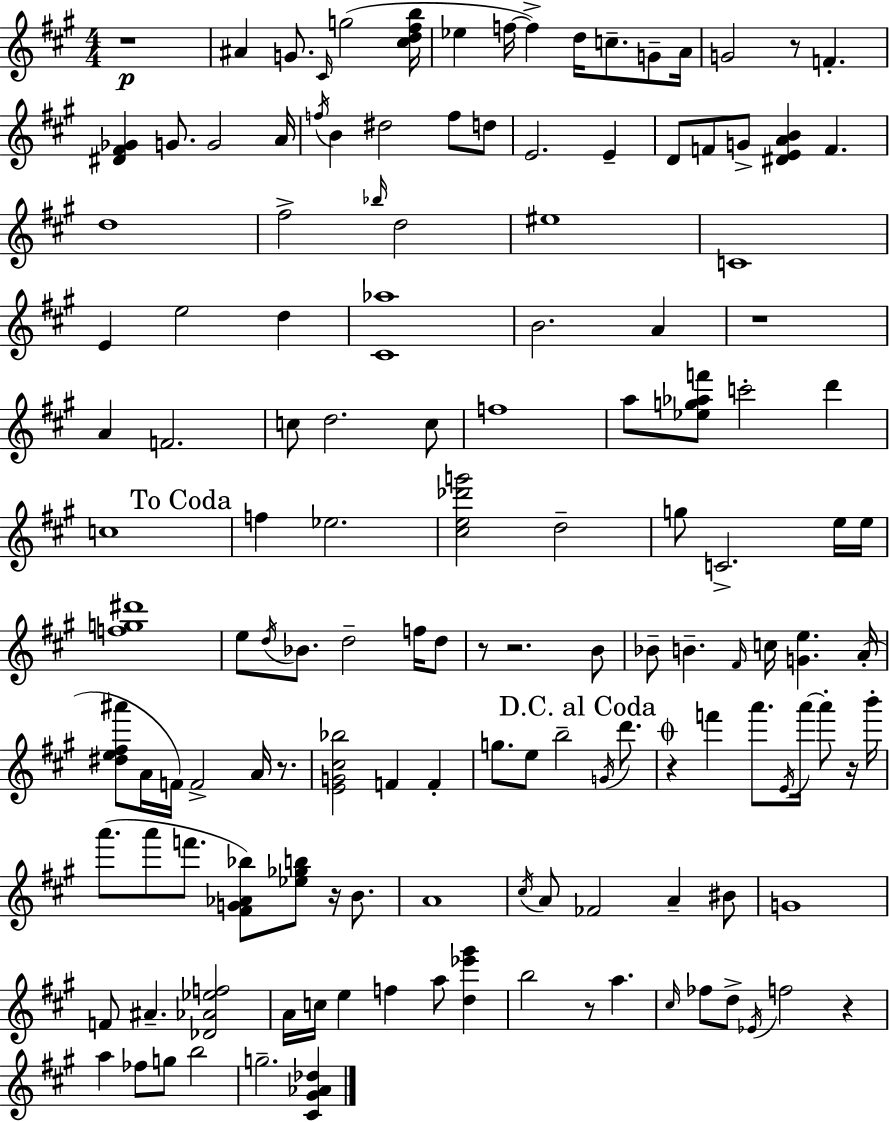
{
  \clef treble
  \numericTimeSignature
  \time 4/4
  \key a \major
  r1\p | ais'4 g'8. \grace { cis'16 } g''2( <cis'' d'' fis'' b''>16 | ees''4 f''16~ f''4->) d''16 c''8.-- g'8-- a'16 | g'2 r8 f'4.-. | \break <dis' fis' ges'>4 g'8. g'2 a'16 | \acciaccatura { f''16 } b'4 dis''2 f''8 d''8 | e'2. e'4-- | d'8 f'8 g'8-> <dis' e' a' b'>4 f'4. | \break d''1 | fis''2-> \grace { bes''16 } d''2 | eis''1 | c'1 | \break e'4 e''2 d''4 | <cis' aes''>1 | b'2. a'4 | r1 | \break a'4 f'2. | c''8 d''2. c''8 | f''1 | a''8 <ees'' g'' aes'' f'''>8 c'''2-. d'''4 | \break c''1 | \once \override Score.RehearsalMark.break-visibility = #begin-of-line-invisible \once \override Score.RehearsalMark.self-alignment-X = #RIGHT \mark "To Coda" f''4 ees''2. | <cis'' e'' des''' g'''>2 d''2-- | g''8 c'2.-> e''16 e''16 | \break <f'' g'' dis'''>1 | e''8 \acciaccatura { d''16 } bes'8. d''2-- f''16 d''8 | r8 r2. b'8 | bes'8-- b'4.-- \grace { fis'16 } c''16 <g' e''>4. a'16-.( | \break <dis'' e'' fis'' ais'''>8 a'16 f'16) f'2-> a'16 r8. | <e' g' cis'' bes''>2 f'4 f'4-. | g''8. e''8 b''2-- \acciaccatura { g'16 } d'''8. | \once \override Score.RehearsalMark.break-visibility = #begin-of-line-invisible \once \override Score.RehearsalMark.self-alignment-X = #RIGHT \mark "D.C. al Coda" <>^\markup { \musicglyph "scripts.coda" } r4 f'''4 a'''8. \acciaccatura { e'16 } a'''16~ a'''8-. r16 b'''16-. | \break a'''8.( a'''8 f'''8. <fis' g' aes' bes''>8) <ees'' ges'' b''>8 r16 b'8. | a'1 | \acciaccatura { cis''16 } a'8 fes'2 a'4-- bis'8 | g'1 | \break f'8 ais'4.-- <des' aes' ees'' f''>2 | a'16 c''16 e''4 f''4 a''8 <d'' ees''' gis'''>4 | b''2 r8 a''4. | \grace { cis''16 } fes''8 d''8-> \acciaccatura { ees'16 } f''2 r4 | \break a''4 fes''8 g''8 b''2 | g''2.-- <cis' gis' aes' des''>4 | \bar "|."
}